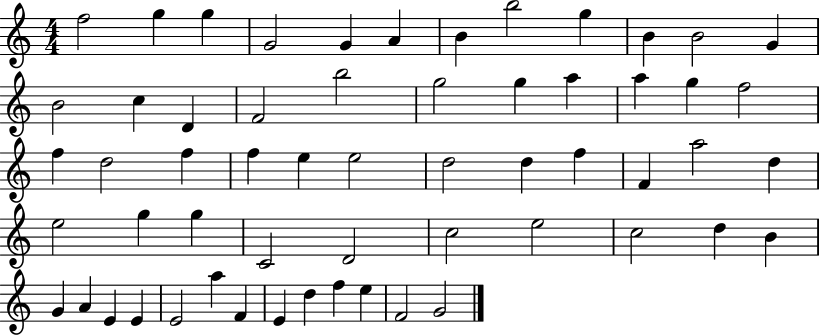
X:1
T:
M:4/4
L:1/8
K:C
f4 g2 g2 | G4 G2 A2 | B2 b4 g2 | B2 B4 G2 |
B4 c2 D2 | F4 b4 | g4 g2 a2 | a2 g2 f4 |
f2 d4 f2 | f2 e2 e4 | d4 d2 f2 | F2 a4 d2 |
e4 g2 g2 | C4 D4 | c4 e4 | c4 d2 B2 |
G2 A2 E2 E2 | E4 a2 F2 | E2 d2 f2 e2 | F4 G4 |]